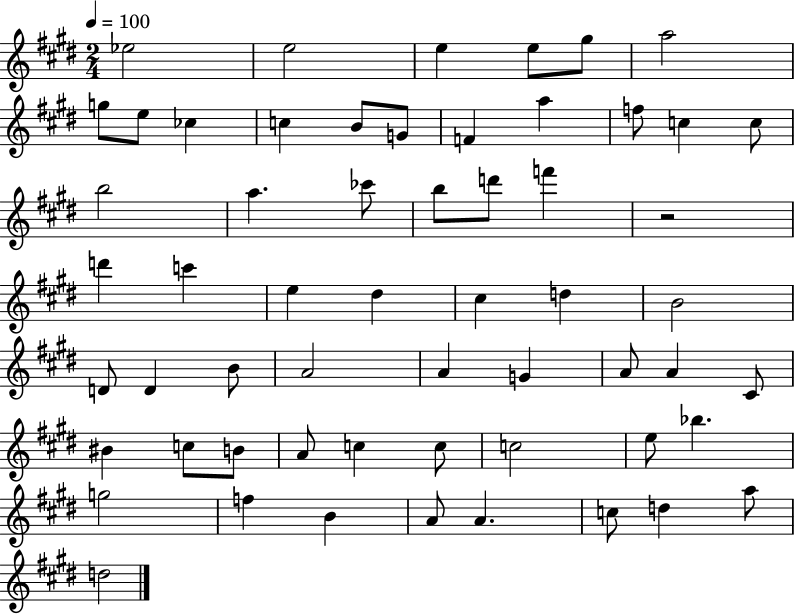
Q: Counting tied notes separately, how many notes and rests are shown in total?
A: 58